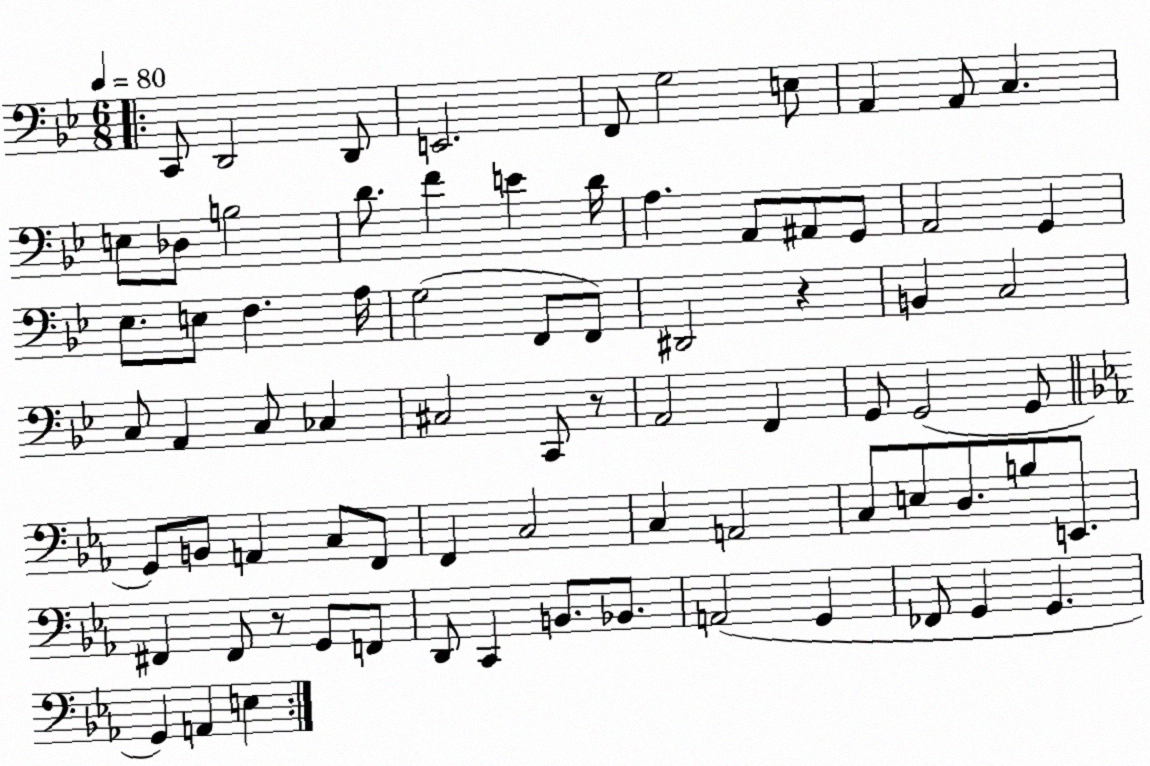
X:1
T:
M:6/8
L:1/8
Q:1/4=80
K:Bb clef=bass
|: C,, D,,4 D,, | =E,,6 | F,, G,4 =E, | A,,2 A,, C,3 |
=E, _D, =B,4 | D3/2 F2 =E2 D/2 | A,3 A,, ^A,, G,, | A,,4 G,,2 |
E,3/2 =E, F,3 A,/2 | (G,4 F,, F,,) | ^D,,4 z2 | =B,,2 C,4 |
C, A,,2 C, _C,2 | ^C,4 =C,, z | A,,4 F,,2 | G,, (G,,4 G,, ||
K:Eb clef=bass
G,,) =B,, =A,,2 C, F,, | F,,2 C,4 | C,2 =A,,4 | C, =E, D,3/2 =B, =E,,3/2 |
^F,,2 ^F,, z G,, =F,, | D,, C,,2 =B,,3/2 _B,,3/2 | (=A,,4 G,,2 | _F,, G,,2 G,,3 |
G,,2) =A,,2 =E,2 :|